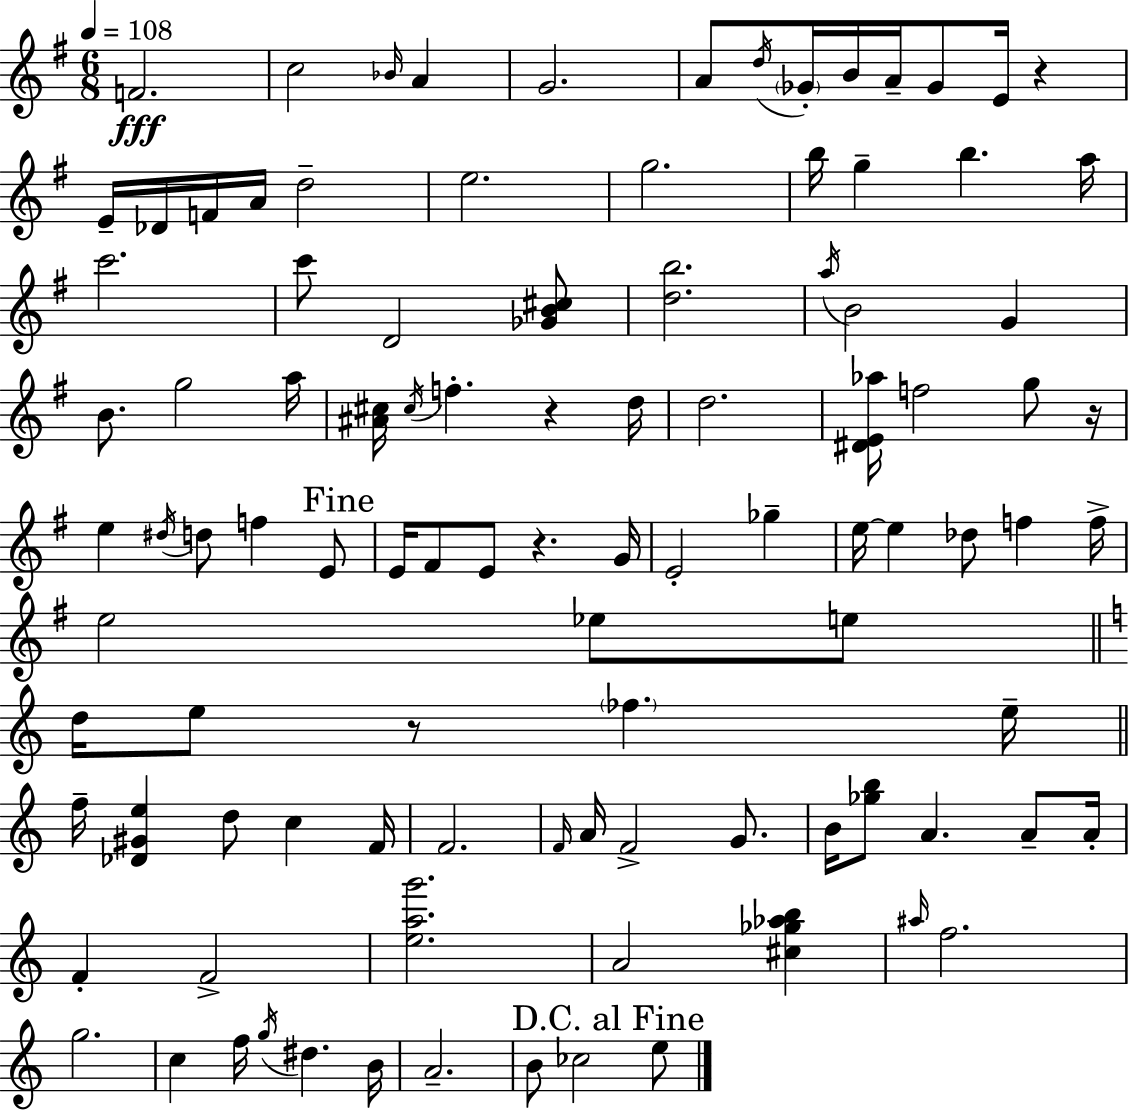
{
  \clef treble
  \numericTimeSignature
  \time 6/8
  \key e \minor
  \tempo 4 = 108
  f'2.\fff | c''2 \grace { bes'16 } a'4 | g'2. | a'8 \acciaccatura { d''16 } \parenthesize ges'16-. b'16 a'16-- ges'8 e'16 r4 | \break e'16-- des'16 f'16 a'16 d''2-- | e''2. | g''2. | b''16 g''4-- b''4. a''16 | \break c'''2. | c'''8 d'2 <ges' b' cis''>8 | <d'' b''>2. | \acciaccatura { a''16 } b'2 g'4 | \break b'8. g''2 a''16 | <ais' cis''>16 \acciaccatura { cis''16 } f''4.-. r4 d''16 | d''2. | <dis' e' aes''>16 f''2 g''8 r16 | \break e''4 \acciaccatura { dis''16 } d''8 f''4 e'8 | \once \override Score.RehearsalMark.break-visibility = #begin-of-line-invisible \once \override Score.RehearsalMark.self-alignment-X = #RIGHT \mark "Fine" e'16 fis'8 e'8 r4. g'16 | e'2-. ges''4-- | e''16~ e''4 des''8 f''4 f''16-> | \break e''2 ees''8 e''8 | \bar "||" \break \key c \major d''16 e''8 r8 \parenthesize fes''4. e''16-- | \bar "||" \break \key a \minor f''16-- <des' gis' e''>4 d''8 c''4 f'16 | f'2. | \grace { f'16 } a'16 f'2-> g'8. | b'16 <ges'' b''>8 a'4. a'8-- a'16-. | \break f'4-. f'2-> | <e'' a'' g'''>2. | a'2 <cis'' ges'' aes'' b''>4 | \grace { ais''16 } f''2. | \break g''2. | c''4 f''16 \acciaccatura { g''16 } dis''4. b'16 | a'2.-- | b'8 ces''2 e''8 | \break \once \override Score.RehearsalMark.break-visibility = #begin-of-line-invisible \once \override Score.RehearsalMark.self-alignment-X = #RIGHT \mark "D.C. al Fine" \bar "|."
}